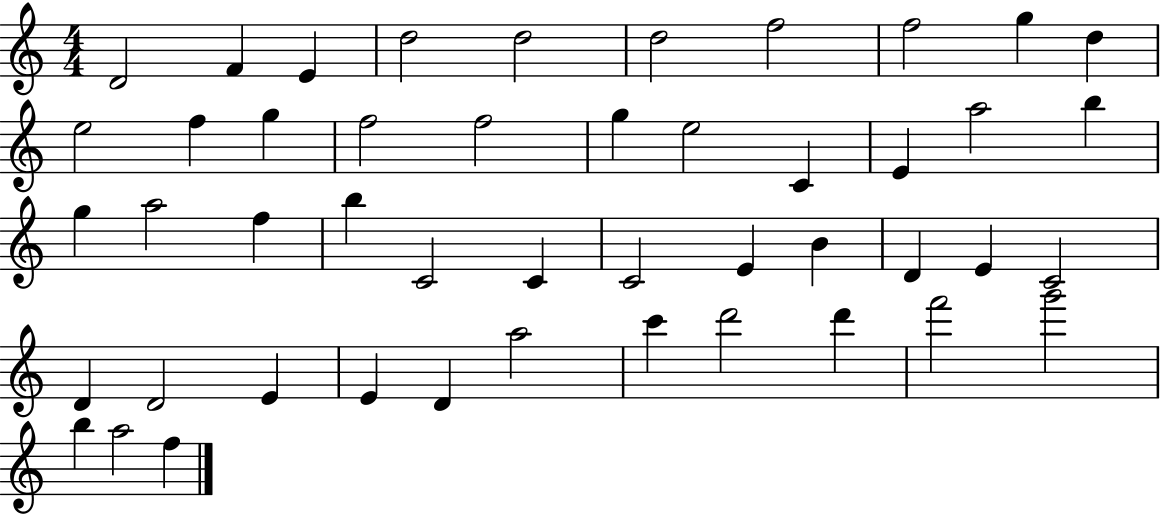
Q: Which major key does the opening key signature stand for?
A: C major